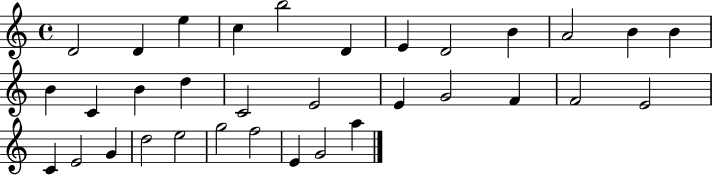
{
  \clef treble
  \time 4/4
  \defaultTimeSignature
  \key c \major
  d'2 d'4 e''4 | c''4 b''2 d'4 | e'4 d'2 b'4 | a'2 b'4 b'4 | \break b'4 c'4 b'4 d''4 | c'2 e'2 | e'4 g'2 f'4 | f'2 e'2 | \break c'4 e'2 g'4 | d''2 e''2 | g''2 f''2 | e'4 g'2 a''4 | \break \bar "|."
}